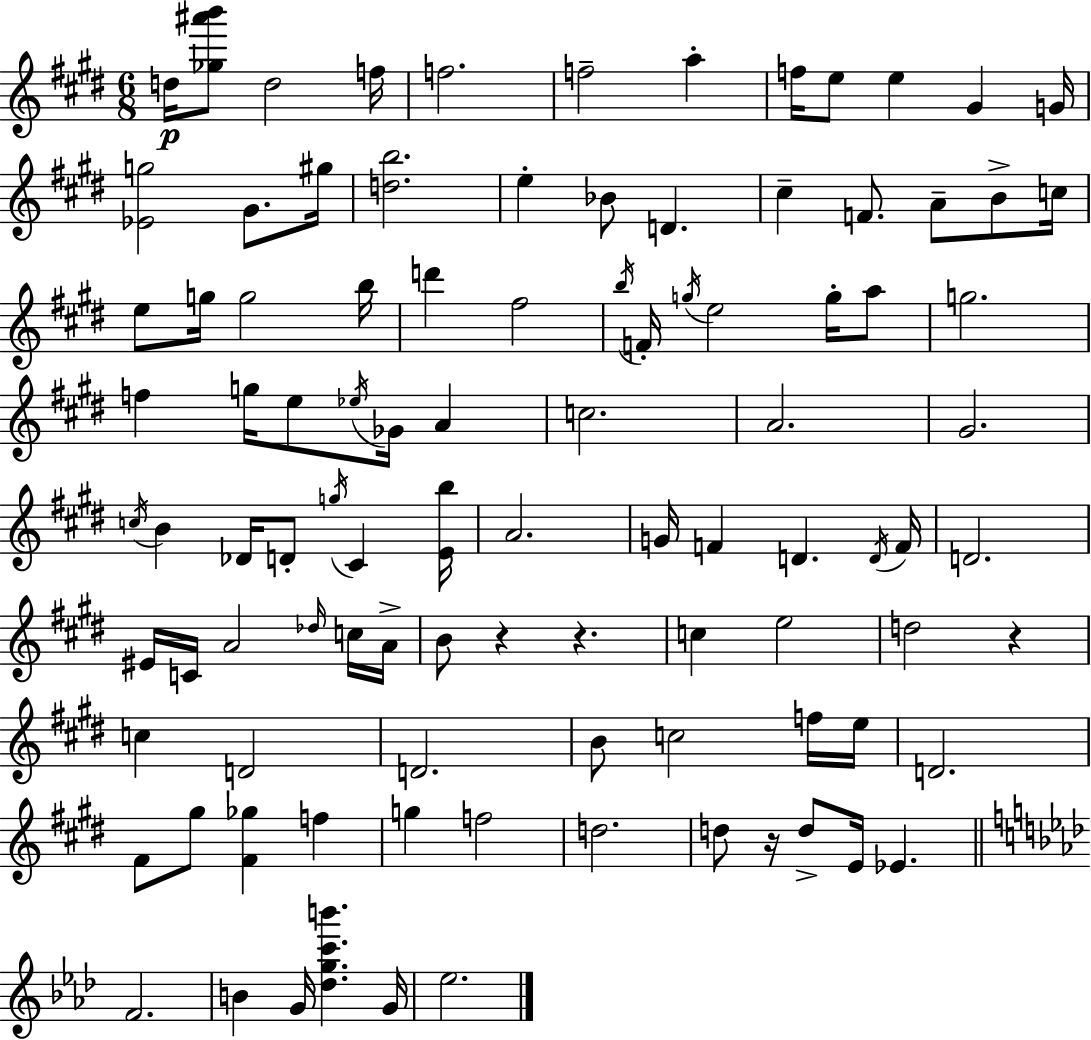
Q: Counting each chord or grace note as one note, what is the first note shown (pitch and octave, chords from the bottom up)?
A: D5